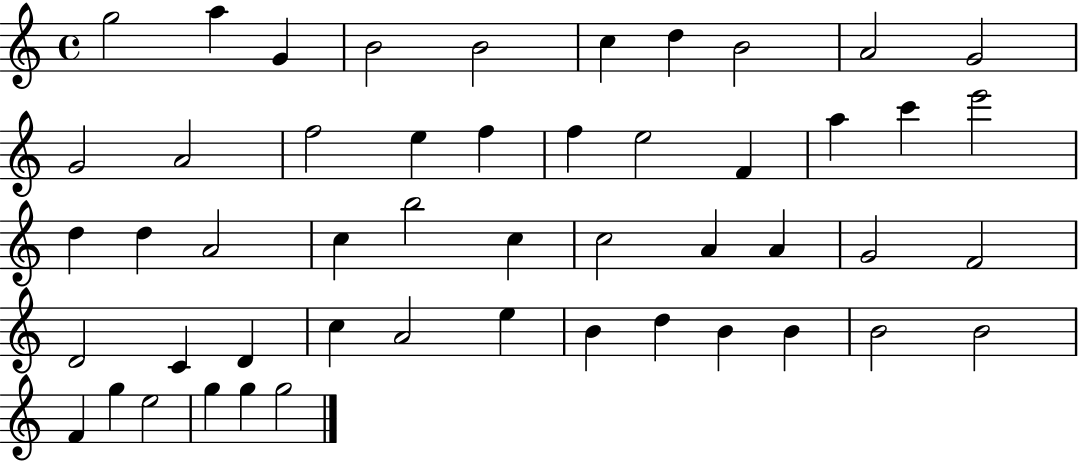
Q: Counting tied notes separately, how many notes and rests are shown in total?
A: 50